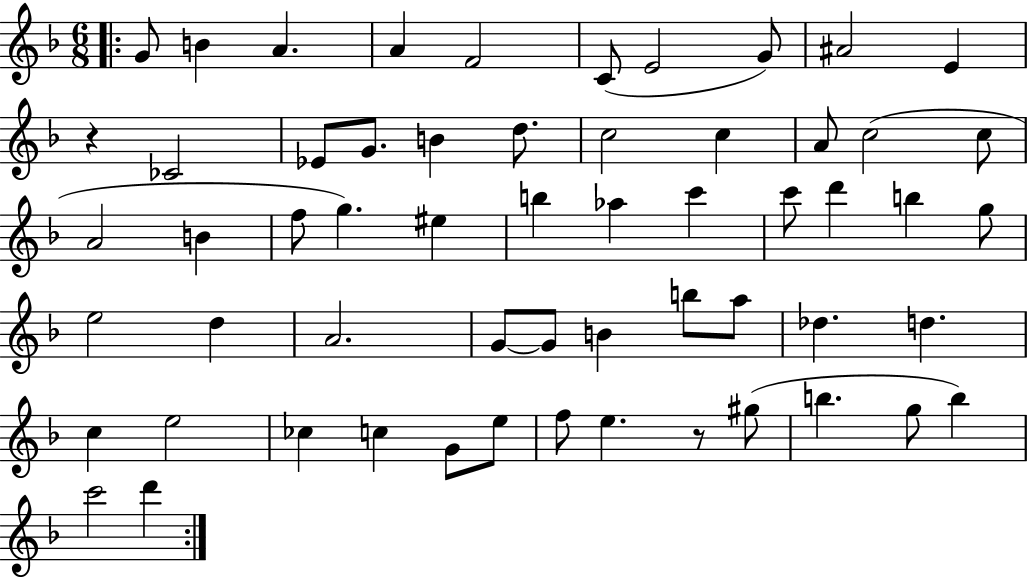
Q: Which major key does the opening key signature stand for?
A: F major